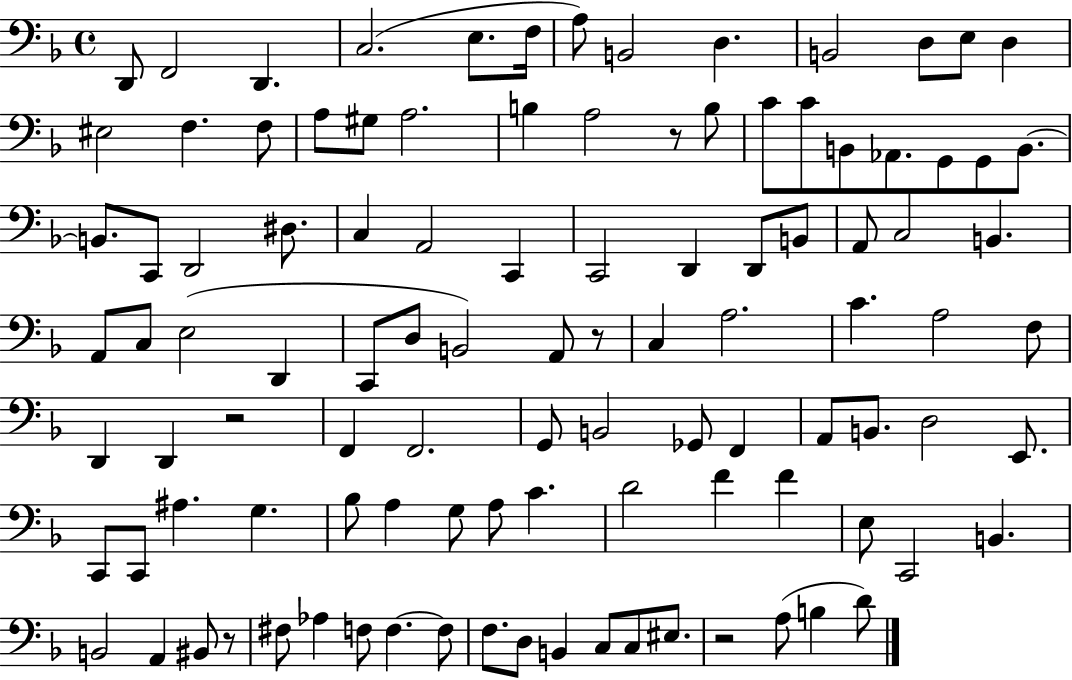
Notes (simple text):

D2/e F2/h D2/q. C3/h. E3/e. F3/s A3/e B2/h D3/q. B2/h D3/e E3/e D3/q E#3/h F3/q. F3/e A3/e G#3/e A3/h. B3/q A3/h R/e B3/e C4/e C4/e B2/e Ab2/e. G2/e G2/e B2/e. B2/e. C2/e D2/h D#3/e. C3/q A2/h C2/q C2/h D2/q D2/e B2/e A2/e C3/h B2/q. A2/e C3/e E3/h D2/q C2/e D3/e B2/h A2/e R/e C3/q A3/h. C4/q. A3/h F3/e D2/q D2/q R/h F2/q F2/h. G2/e B2/h Gb2/e F2/q A2/e B2/e. D3/h E2/e. C2/e C2/e A#3/q. G3/q. Bb3/e A3/q G3/e A3/e C4/q. D4/h F4/q F4/q E3/e C2/h B2/q. B2/h A2/q B#2/e R/e F#3/e Ab3/q F3/e F3/q. F3/e F3/e. D3/e B2/q C3/e C3/e E#3/e. R/h A3/e B3/q D4/e